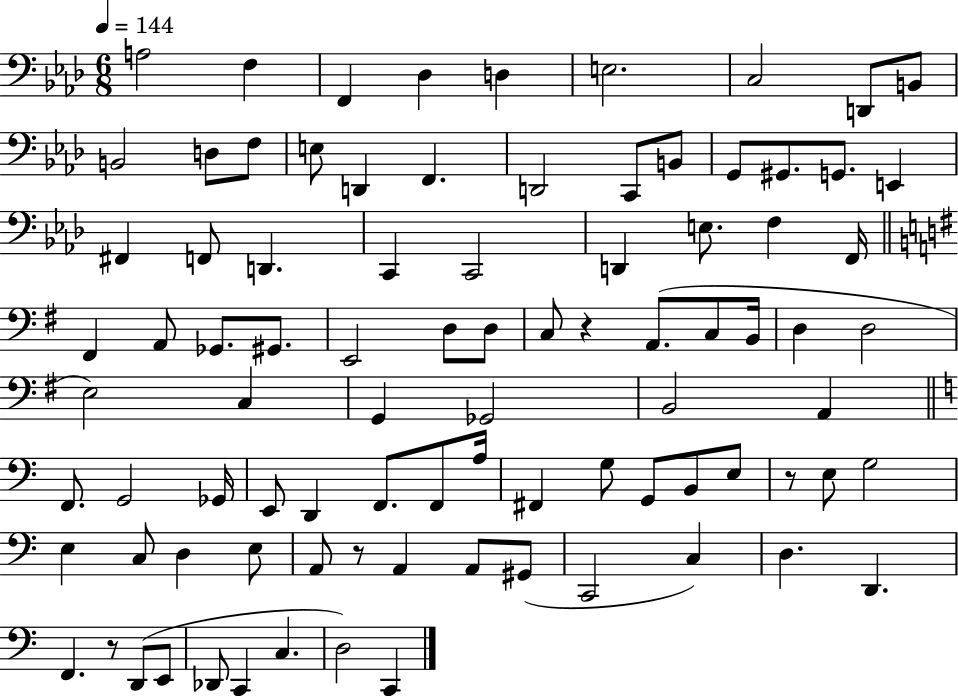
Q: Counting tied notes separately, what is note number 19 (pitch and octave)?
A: G2